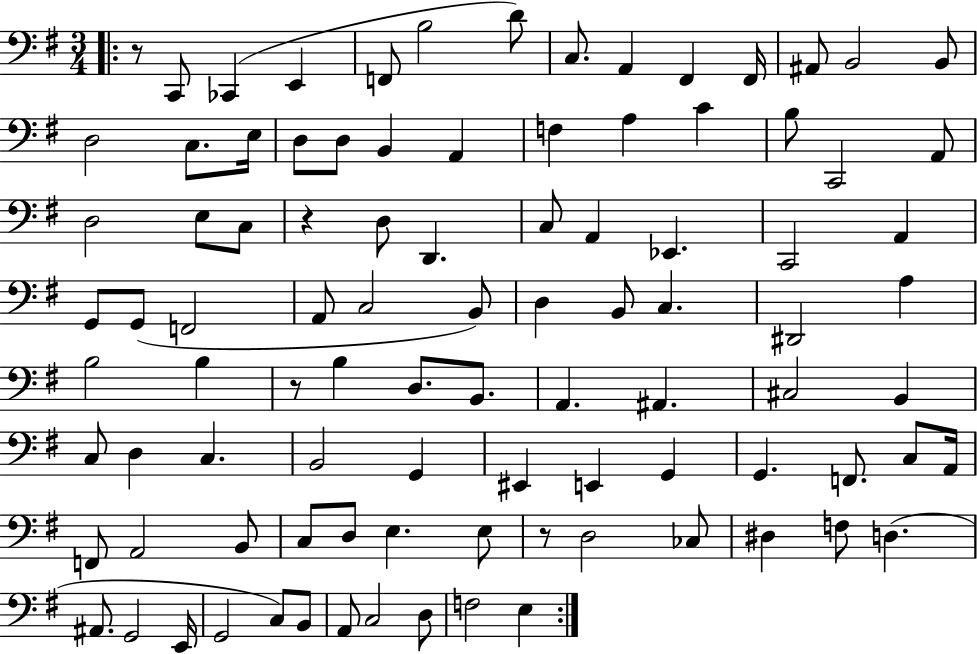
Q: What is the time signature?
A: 3/4